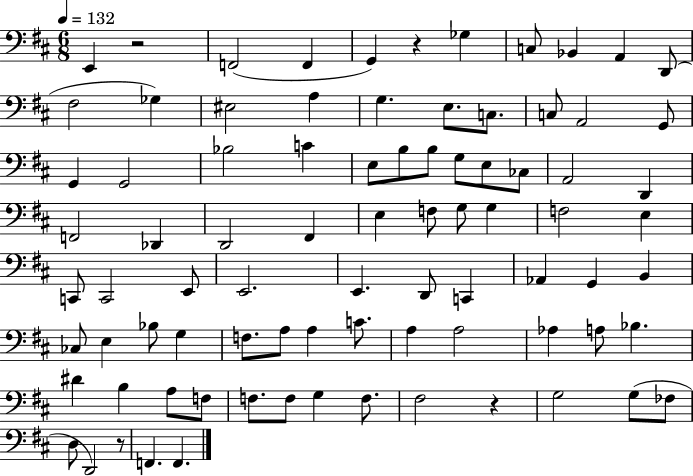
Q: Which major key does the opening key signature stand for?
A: D major